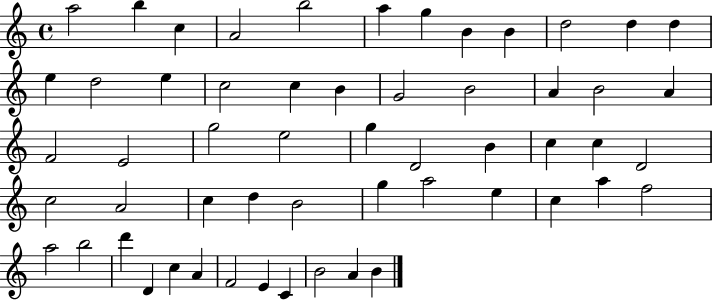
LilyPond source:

{
  \clef treble
  \time 4/4
  \defaultTimeSignature
  \key c \major
  a''2 b''4 c''4 | a'2 b''2 | a''4 g''4 b'4 b'4 | d''2 d''4 d''4 | \break e''4 d''2 e''4 | c''2 c''4 b'4 | g'2 b'2 | a'4 b'2 a'4 | \break f'2 e'2 | g''2 e''2 | g''4 d'2 b'4 | c''4 c''4 d'2 | \break c''2 a'2 | c''4 d''4 b'2 | g''4 a''2 e''4 | c''4 a''4 f''2 | \break a''2 b''2 | d'''4 d'4 c''4 a'4 | f'2 e'4 c'4 | b'2 a'4 b'4 | \break \bar "|."
}